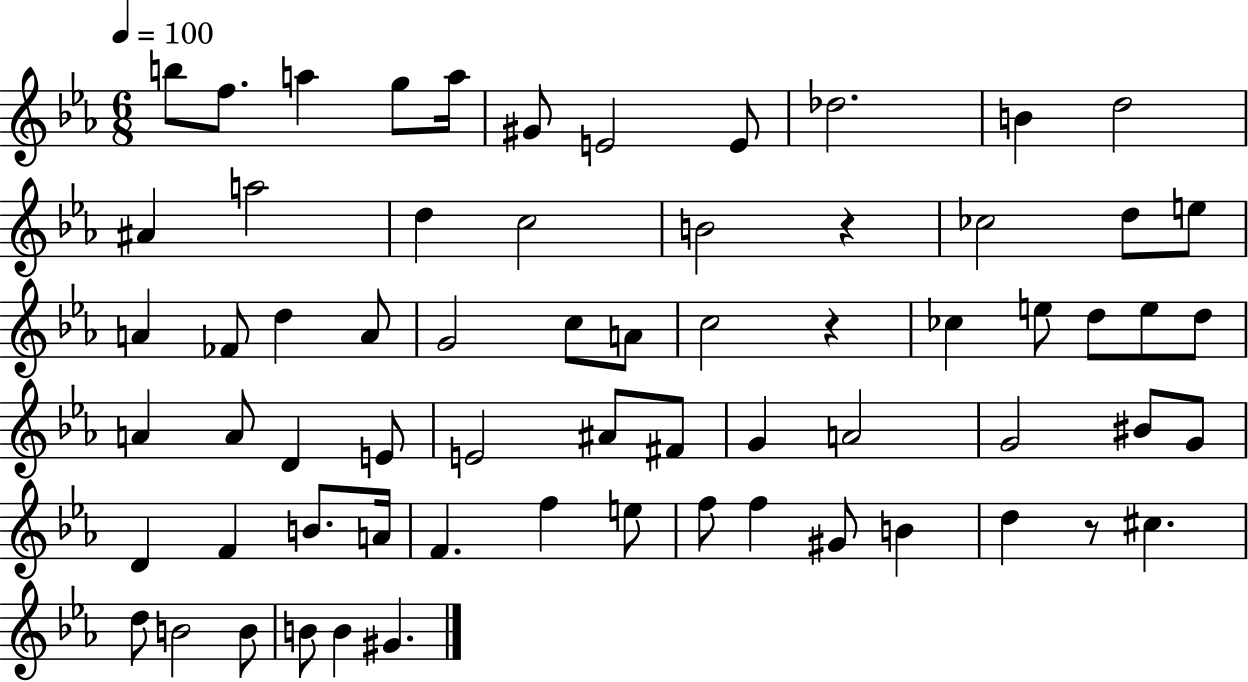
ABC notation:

X:1
T:
M:6/8
L:1/8
Q:1/4=100
K:Eb
=b f3/2 =a2 g =a/2 | ^G =E4 =E | _d6 | =B2 d4 |
^A2 =a4 | d2 c4 | =B4 z2 | _c4 d =e |
=A2 _F d2 =A | G4 c =A | c4 z2 | _c2 =e d =e d |
=A2 =A D2 =E | =E4 ^A ^F | G2 =A4 | G4 ^B G |
D2 F2 =B3/2 =A/2 | F3 f2 =e | f f2 ^G =B2 | d2 z ^c3 |
d =B4 =B | =B =B2 ^G3 |]